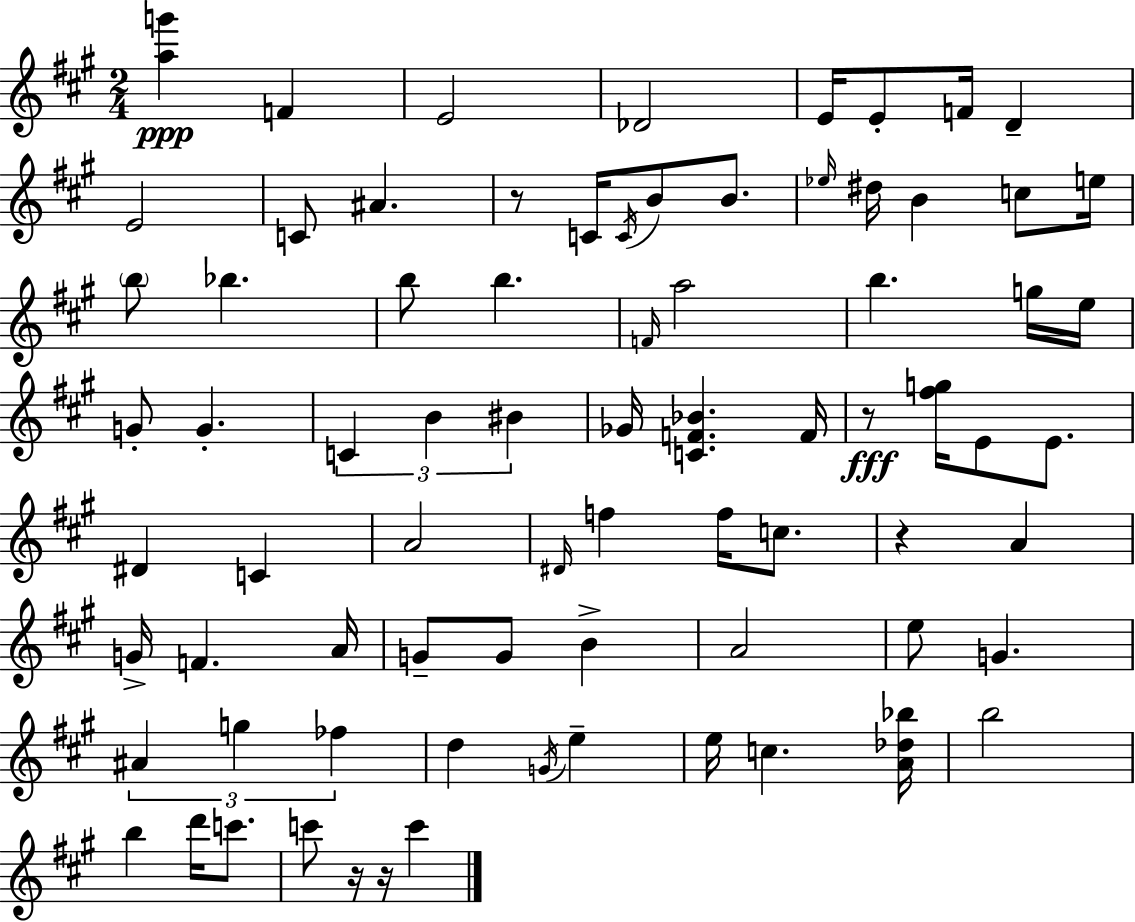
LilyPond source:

{
  \clef treble
  \numericTimeSignature
  \time 2/4
  \key a \major
  <a'' g'''>4\ppp f'4 | e'2 | des'2 | e'16 e'8-. f'16 d'4-- | \break e'2 | c'8 ais'4. | r8 c'16 \acciaccatura { c'16 } b'8 b'8. | \grace { ees''16 } dis''16 b'4 c''8 e''16 | \break \parenthesize b''8 bes''4. | b''8 b''4. | \grace { f'16 } a''2 | b''4. g''16 e''16 | \break g'8-. g'4.-. | \tuplet 3/2 { c'4 b'4 bis'4 } | ges'16 <c' f' bes'>4. f'16 | r8\fff <fis'' g''>16 e'8 e'8. | \break dis'4 c'4 | a'2 | \grace { dis'16 } f''4 f''16 c''8. | r4 a'4 | \break g'16-> f'4. a'16 | g'8-- g'8 b'4-> | a'2 | e''8 g'4. | \break \tuplet 3/2 { ais'4 g''4 fes''4 } | d''4 \acciaccatura { g'16 } e''4-- | e''16 c''4. <a' des'' bes''>16 | b''2 | \break b''4 d'''16 c'''8. | c'''8 r16 r16 c'''4 | \bar "|."
}